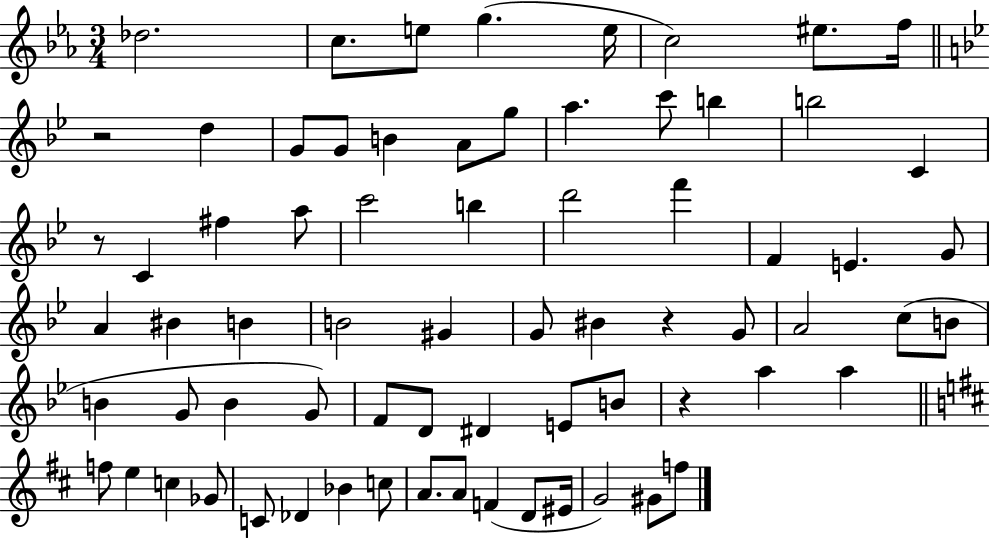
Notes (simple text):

Db5/h. C5/e. E5/e G5/q. E5/s C5/h E#5/e. F5/s R/h D5/q G4/e G4/e B4/q A4/e G5/e A5/q. C6/e B5/q B5/h C4/q R/e C4/q F#5/q A5/e C6/h B5/q D6/h F6/q F4/q E4/q. G4/e A4/q B#4/q B4/q B4/h G#4/q G4/e B#4/q R/q G4/e A4/h C5/e B4/e B4/q G4/e B4/q G4/e F4/e D4/e D#4/q E4/e B4/e R/q A5/q A5/q F5/e E5/q C5/q Gb4/e C4/e Db4/q Bb4/q C5/e A4/e. A4/e F4/q D4/e E#4/s G4/h G#4/e F5/e